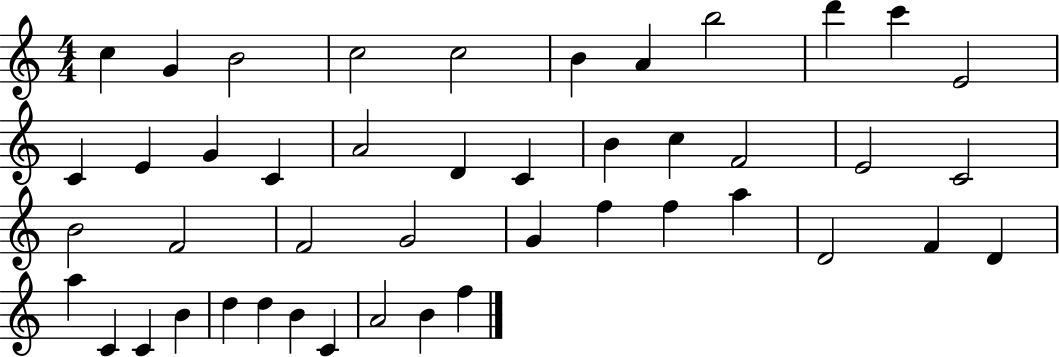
C5/q G4/q B4/h C5/h C5/h B4/q A4/q B5/h D6/q C6/q E4/h C4/q E4/q G4/q C4/q A4/h D4/q C4/q B4/q C5/q F4/h E4/h C4/h B4/h F4/h F4/h G4/h G4/q F5/q F5/q A5/q D4/h F4/q D4/q A5/q C4/q C4/q B4/q D5/q D5/q B4/q C4/q A4/h B4/q F5/q